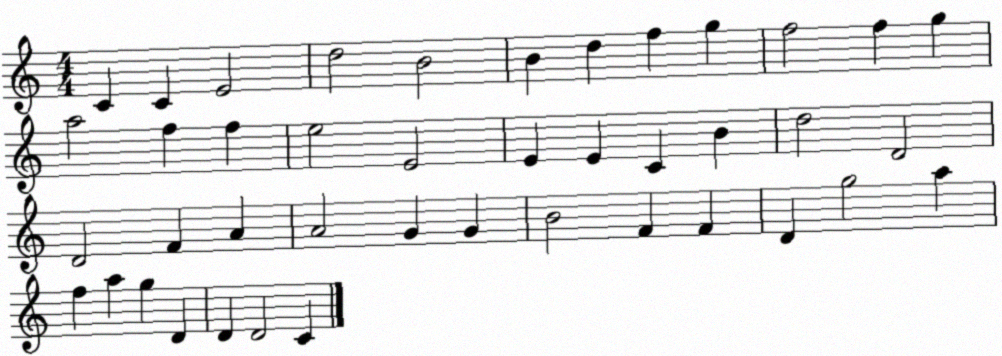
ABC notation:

X:1
T:
M:4/4
L:1/8
K:C
C2 C2 E4 | d4 B4 | B2 d2 f2 g2 | f4 f2 g2 |
a4 f2 f2 | e4 E4 | E2 E2 C2 B2 | d4 D4 |
D4 F2 A2 | A4 G2 G2 | B4 F2 F2 | D2 g4 a2 |
f2 a2 g2 D2 | D2 D4 C2 |]